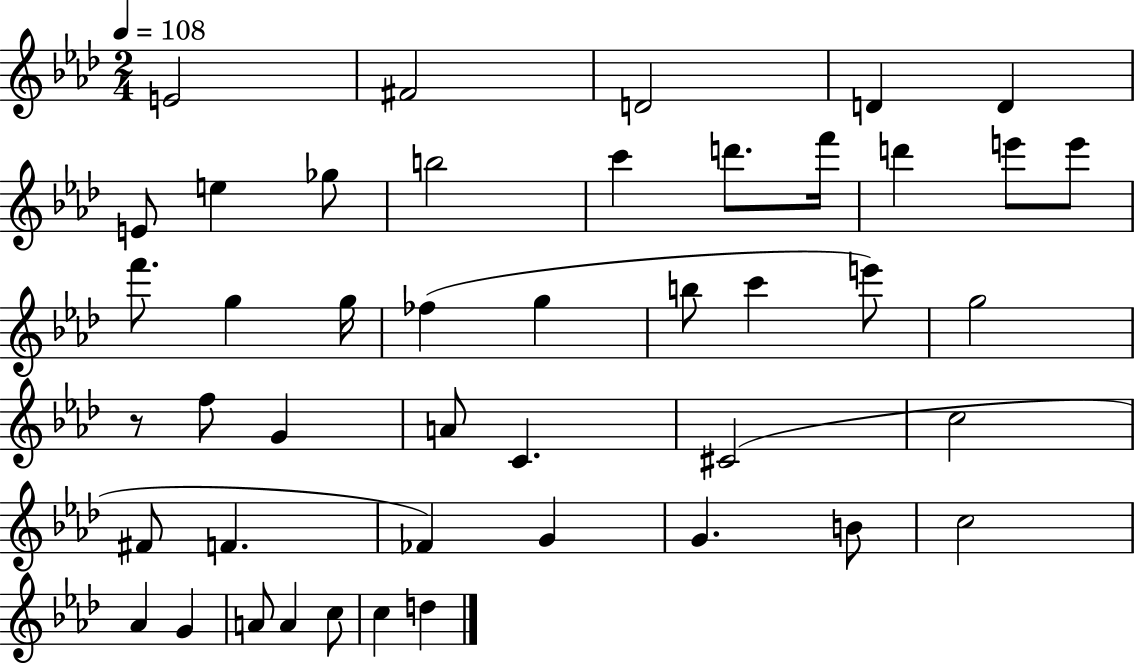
{
  \clef treble
  \numericTimeSignature
  \time 2/4
  \key aes \major
  \tempo 4 = 108
  e'2 | fis'2 | d'2 | d'4 d'4 | \break e'8 e''4 ges''8 | b''2 | c'''4 d'''8. f'''16 | d'''4 e'''8 e'''8 | \break f'''8. g''4 g''16 | fes''4( g''4 | b''8 c'''4 e'''8) | g''2 | \break r8 f''8 g'4 | a'8 c'4. | cis'2( | c''2 | \break fis'8 f'4. | fes'4) g'4 | g'4. b'8 | c''2 | \break aes'4 g'4 | a'8 a'4 c''8 | c''4 d''4 | \bar "|."
}